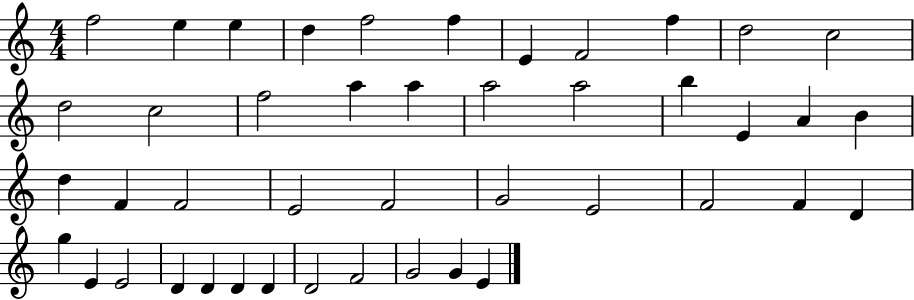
F5/h E5/q E5/q D5/q F5/h F5/q E4/q F4/h F5/q D5/h C5/h D5/h C5/h F5/h A5/q A5/q A5/h A5/h B5/q E4/q A4/q B4/q D5/q F4/q F4/h E4/h F4/h G4/h E4/h F4/h F4/q D4/q G5/q E4/q E4/h D4/q D4/q D4/q D4/q D4/h F4/h G4/h G4/q E4/q